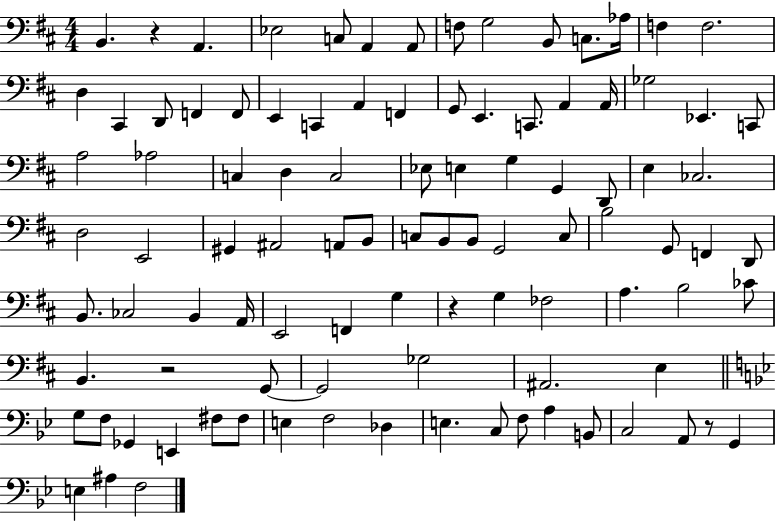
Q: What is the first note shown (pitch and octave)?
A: B2